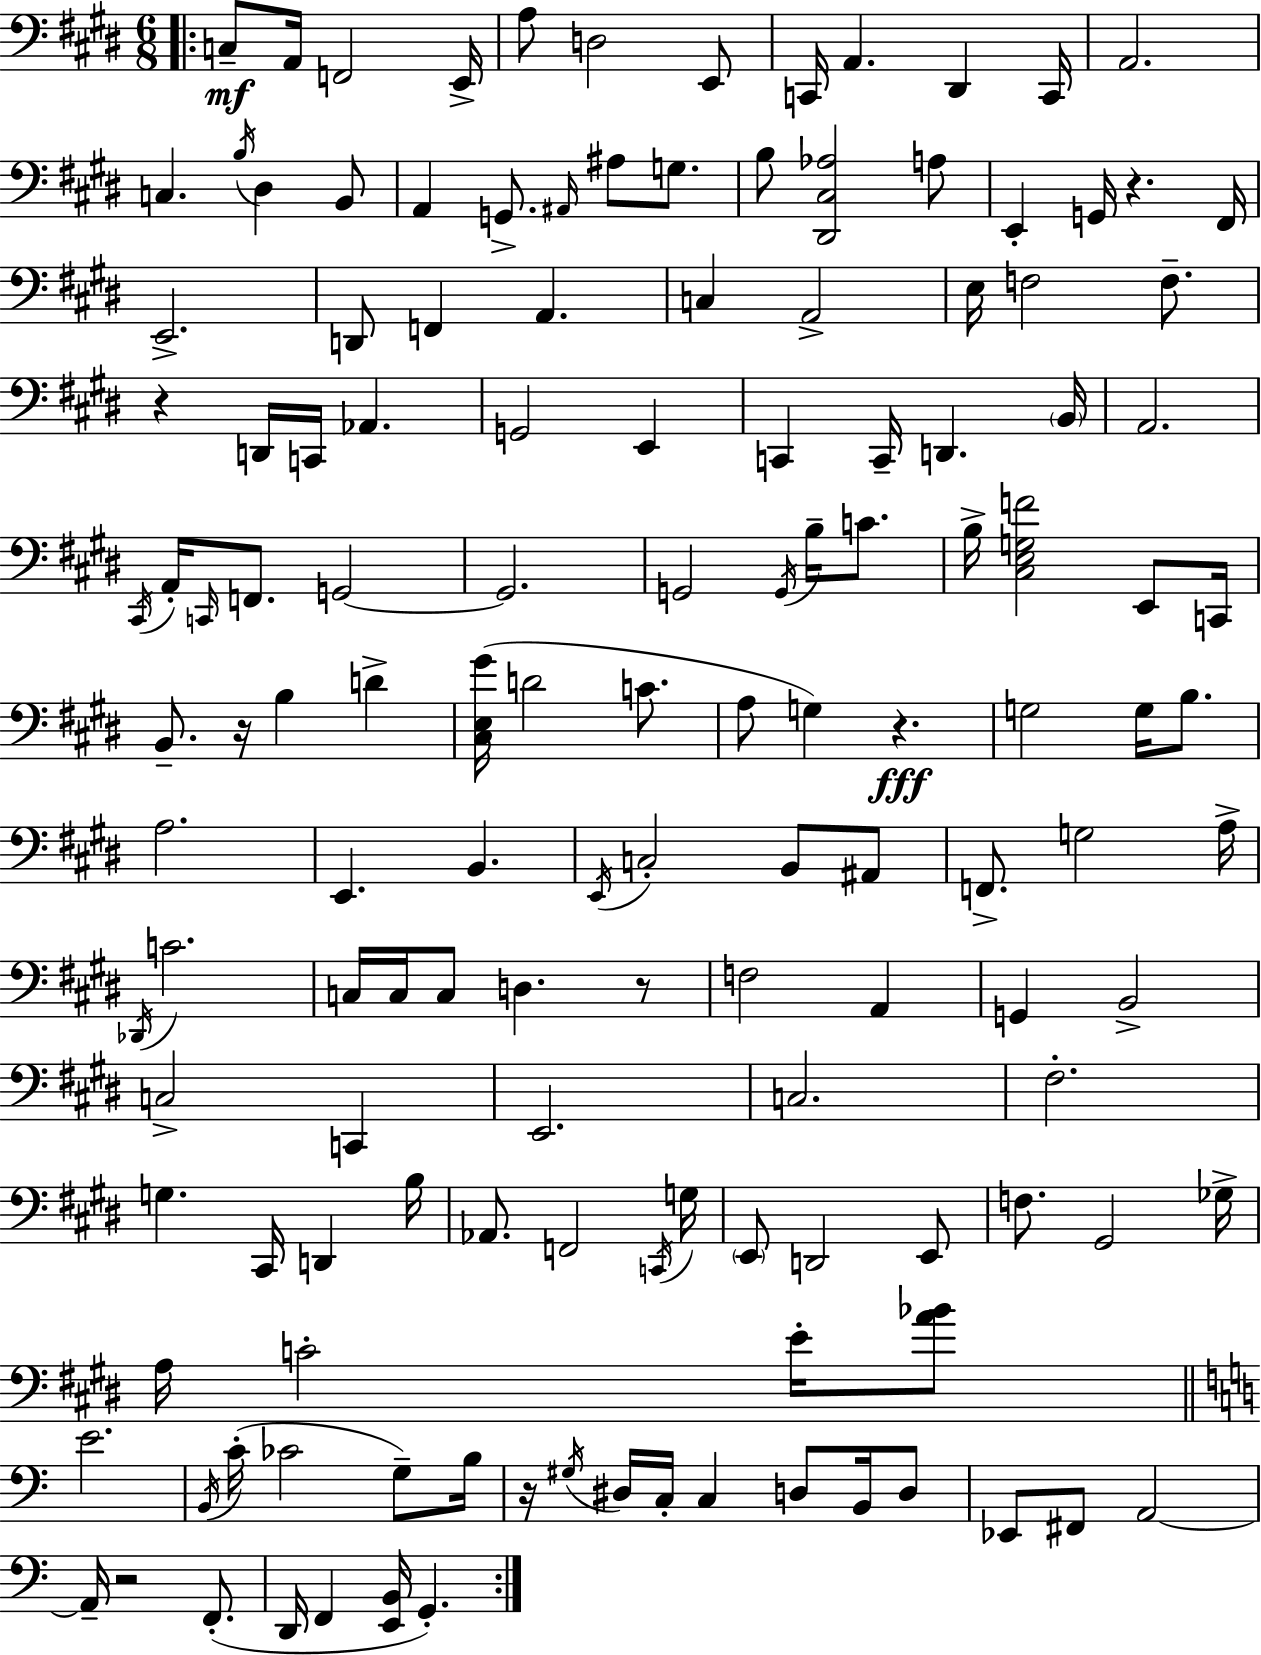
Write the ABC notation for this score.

X:1
T:
M:6/8
L:1/8
K:E clef=bass
|: !mf!!tenuto!=C, A,,/2 =F,,4 !accent!E,,/2 | A, =D,4 E,, | =C,,/2 A,,3 D,,2 =C,,/2 | A,,6 |
=C,3 {/B,/2} D,2 B,, | A,,2 !accent!=G,,3/2 {^A,,/2} ^A, =G,3/2 | B, [D,,C,_A,]4 =A, | .E,,2 =G,,/2 z3 F,,/2 |
!accent!E,,6 | =D,, =F,,2 A,,3 | =C,2 !accent!A,,4 | E,/2 =F,4 !tenuto!=F,3/2 |
z2 =D,,/2 =C,,/2 _A,,3 | =G,,4 E,,2 | =C,,2 !tenuto!=C,,/2 =D,,3 B,,/2 | A,,6 |
{/C,,/2} .A,,/2 {=C,,/2} =F,,3/2 =G,,4- | =G,,6 | =G,,4 {/=G,,/2} !tenuto!B,/2 =C3/2 | !accent!B,/2 [C,E,=G,=F]4 E,, =C,,/2 |
!tenuto!B,,3/2 z/2 B,2 !accent!=D2 | ([C,E,G]/2 =D4 =C3/2 | A, =G,2) !fff!z3 | =G,4 =G,/2 B,3/2 |
A,6 | E,,3 B,,3 | {/E,,/2} .=C,4 B,, ^A,, | !accent!=F,,3/2 =G,4 !accent!A,/2 |
{/_D,,/2} =C6 | =C,/2 =C,/2 =C, =D,3 z | =F,4 A,,2 | =G,,2 !accent!B,,4 |
!accent!=C,4 =C,,2 | E,,6 | =C,6 | .F,6 |
=G,3 C,,/2 =D,,2 B,/2 | _A,,3/2 =F,,4 {/=C,,/2} =G,/2 | E,, =D,,4 E,, | =F,3/2 G,,4 !accent!_G,/2 |
A,/2 .=C4 .E/2 [A_B] ||
K:C clef=bass
E6 | {/B,,/2} (.C/2 _C4 !tenuto!G,) B,/2 | z/2 {/^G,/2} ^D,/2 .C,/2 C,2 =D, B,,/2 =D, | _E,, ^F,, A,,4- |
!tenuto!A,,/2 z4 (.F,,3/2 | D,,/2 F,,2 [E,,B,,]/2 .G,,3) :|